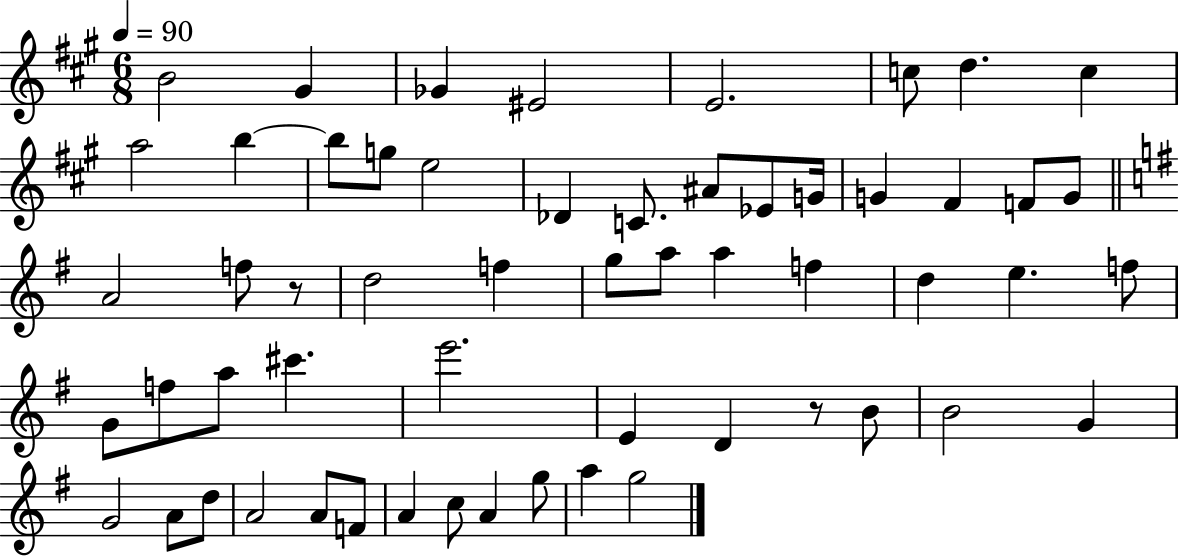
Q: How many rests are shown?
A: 2